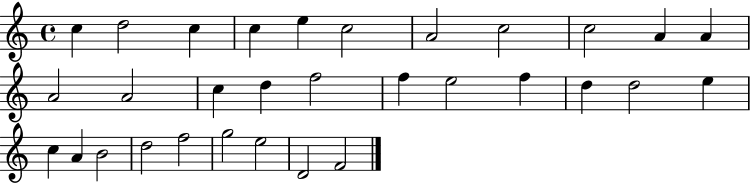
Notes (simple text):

C5/q D5/h C5/q C5/q E5/q C5/h A4/h C5/h C5/h A4/q A4/q A4/h A4/h C5/q D5/q F5/h F5/q E5/h F5/q D5/q D5/h E5/q C5/q A4/q B4/h D5/h F5/h G5/h E5/h D4/h F4/h